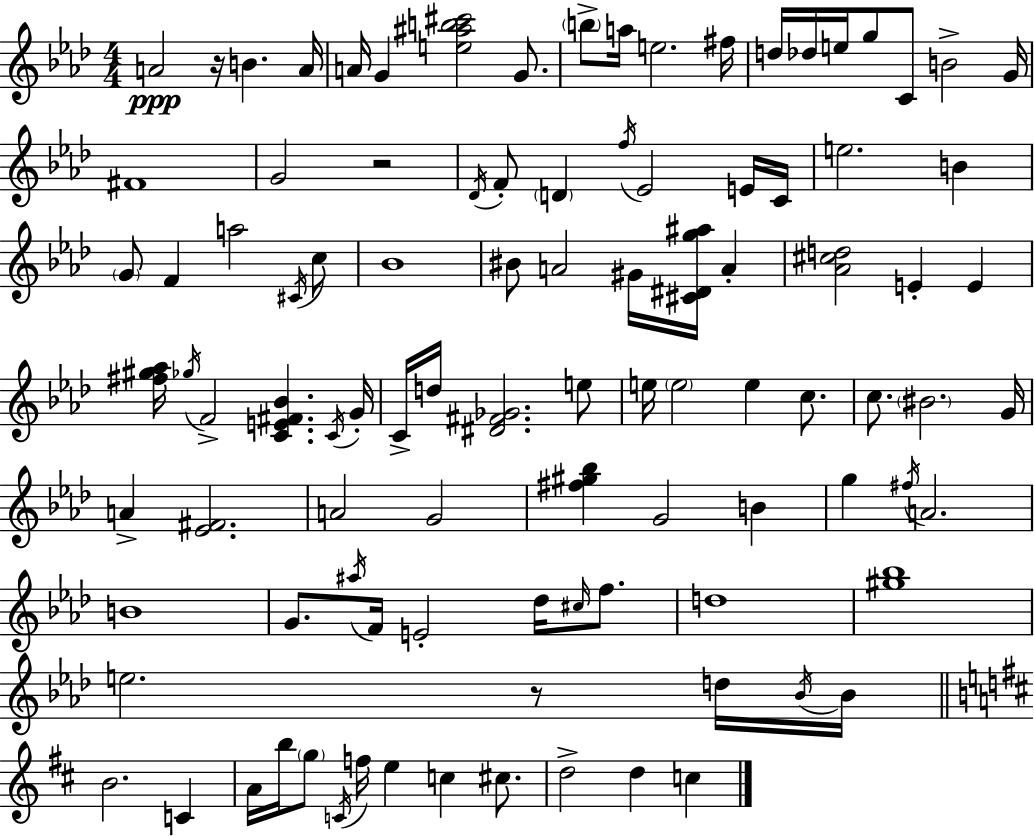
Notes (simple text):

A4/h R/s B4/q. A4/s A4/s G4/q [E5,A#5,B5,C#6]/h G4/e. B5/e A5/s E5/h. F#5/s D5/s Db5/s E5/s G5/e C4/e B4/h G4/s F#4/w G4/h R/h {Db4/s} F4/e D4/q {F5/s} Eb4/h E4/s C4/s E5/h. B4/q G4/e F4/q A5/h {C#4/s} C5/e Bb4/w B#4/e A4/h G#4/s [C#4,D#4,G5,A#5]/s A4/q [Ab4,C#5,D5]/h E4/q E4/q [F#5,G#5,Ab5]/s {Gb5/s} F4/h [C4,E4,F#4,Bb4]/q. {C4/s} G4/s C4/s D5/s [D#4,F#4,Gb4]/h. E5/e E5/s E5/h E5/q C5/e. C5/e. B#4/h. G4/s A4/q [Eb4,F#4]/h. A4/h G4/h [F#5,G#5,Bb5]/q G4/h B4/q G5/q {F#5/s} A4/h. B4/w G4/e. {A#5/s} F4/s E4/h Db5/s {C#5/s} F5/e. D5/w [G#5,Bb5]/w E5/h. R/e D5/s {Bb4/s} Bb4/s B4/h. C4/q A4/s B5/s G5/e {C4/s} F5/s E5/q C5/q C#5/e. D5/h D5/q C5/q